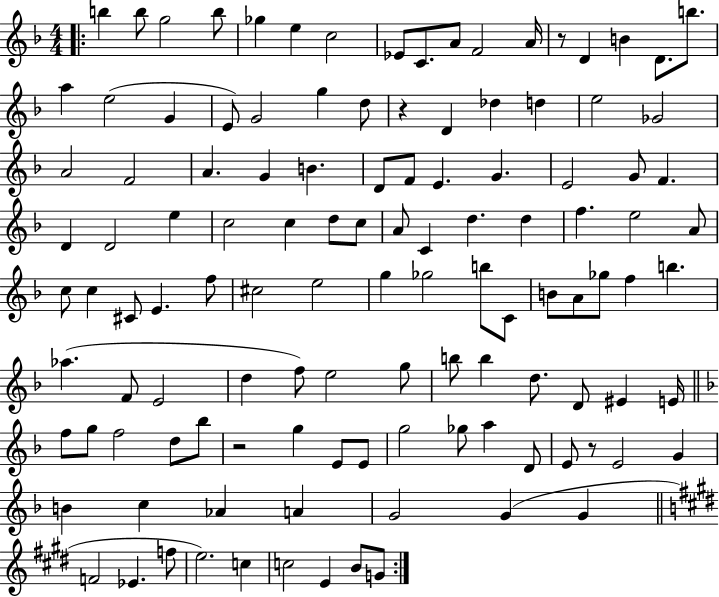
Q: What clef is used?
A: treble